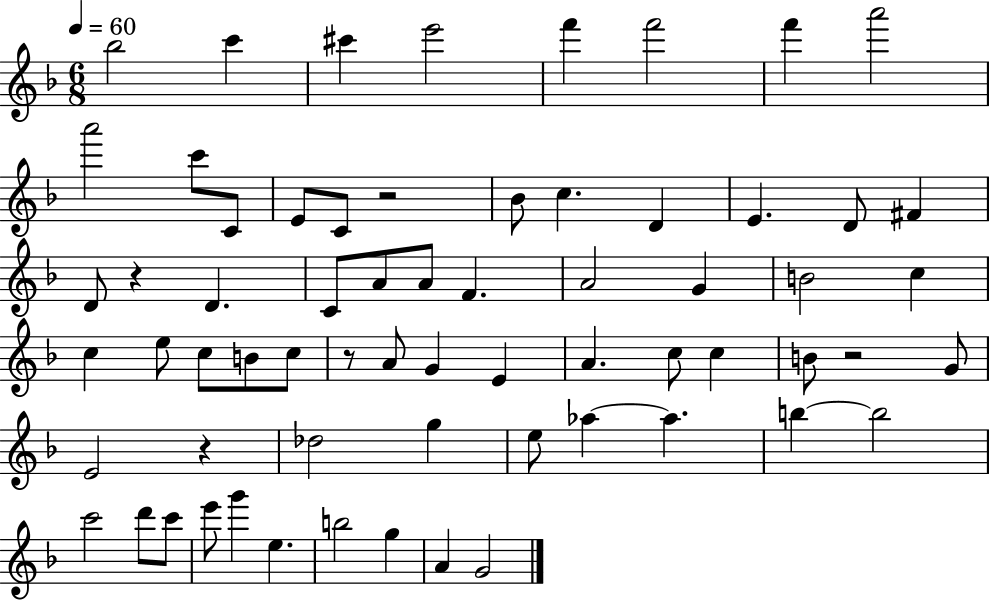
Bb5/h C6/q C#6/q E6/h F6/q F6/h F6/q A6/h A6/h C6/e C4/e E4/e C4/e R/h Bb4/e C5/q. D4/q E4/q. D4/e F#4/q D4/e R/q D4/q. C4/e A4/e A4/e F4/q. A4/h G4/q B4/h C5/q C5/q E5/e C5/e B4/e C5/e R/e A4/e G4/q E4/q A4/q. C5/e C5/q B4/e R/h G4/e E4/h R/q Db5/h G5/q E5/e Ab5/q Ab5/q. B5/q B5/h C6/h D6/e C6/e E6/e G6/q E5/q. B5/h G5/q A4/q G4/h